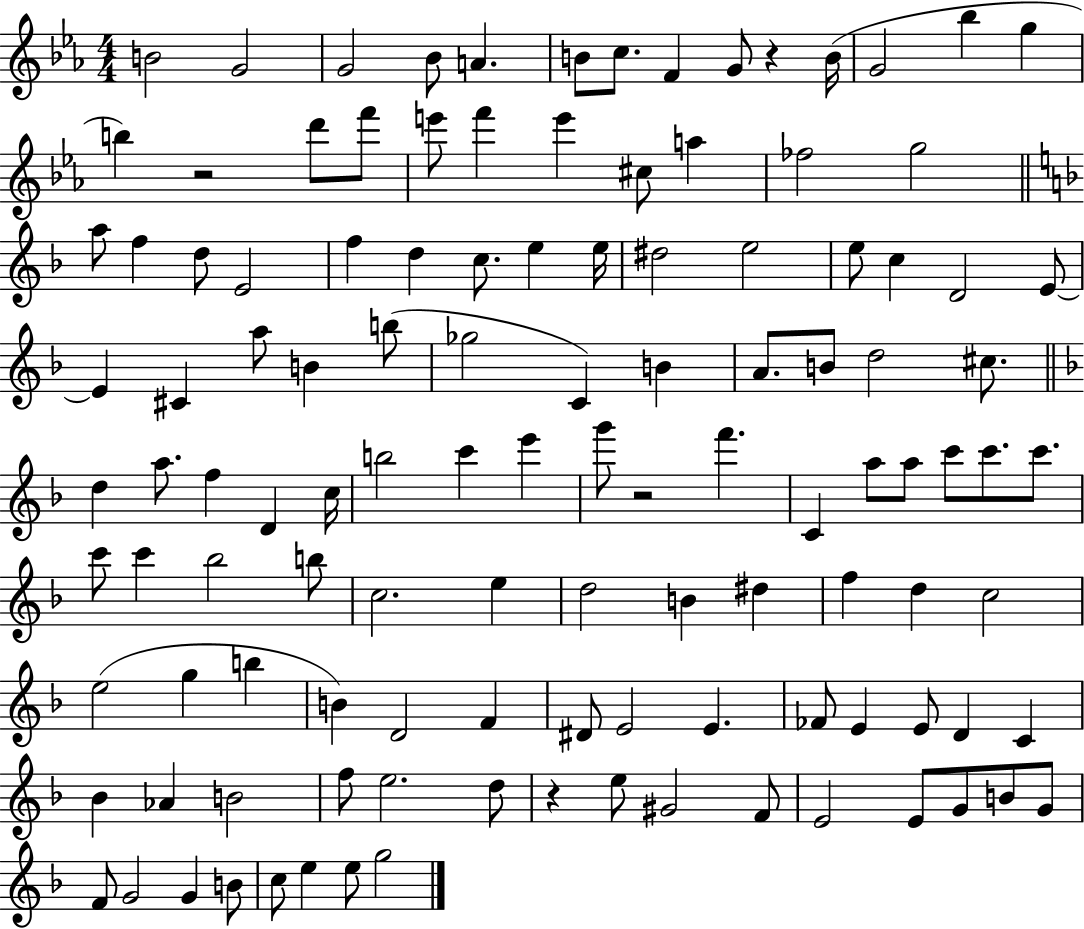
{
  \clef treble
  \numericTimeSignature
  \time 4/4
  \key ees \major
  b'2 g'2 | g'2 bes'8 a'4. | b'8 c''8. f'4 g'8 r4 b'16( | g'2 bes''4 g''4 | \break b''4) r2 d'''8 f'''8 | e'''8 f'''4 e'''4 cis''8 a''4 | fes''2 g''2 | \bar "||" \break \key f \major a''8 f''4 d''8 e'2 | f''4 d''4 c''8. e''4 e''16 | dis''2 e''2 | e''8 c''4 d'2 e'8~ | \break e'4 cis'4 a''8 b'4 b''8( | ges''2 c'4) b'4 | a'8. b'8 d''2 cis''8. | \bar "||" \break \key f \major d''4 a''8. f''4 d'4 c''16 | b''2 c'''4 e'''4 | g'''8 r2 f'''4. | c'4 a''8 a''8 c'''8 c'''8. c'''8. | \break c'''8 c'''4 bes''2 b''8 | c''2. e''4 | d''2 b'4 dis''4 | f''4 d''4 c''2 | \break e''2( g''4 b''4 | b'4) d'2 f'4 | dis'8 e'2 e'4. | fes'8 e'4 e'8 d'4 c'4 | \break bes'4 aes'4 b'2 | f''8 e''2. d''8 | r4 e''8 gis'2 f'8 | e'2 e'8 g'8 b'8 g'8 | \break f'8 g'2 g'4 b'8 | c''8 e''4 e''8 g''2 | \bar "|."
}